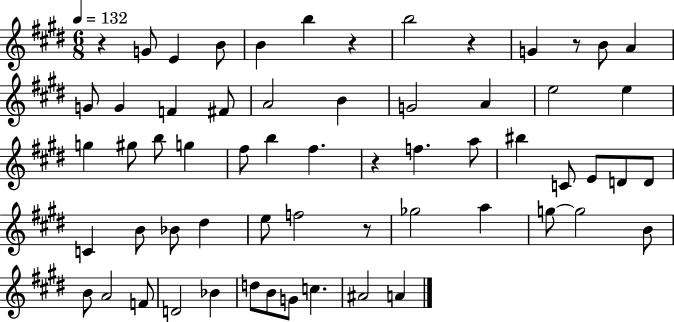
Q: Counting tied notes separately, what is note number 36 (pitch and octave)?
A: Bb4